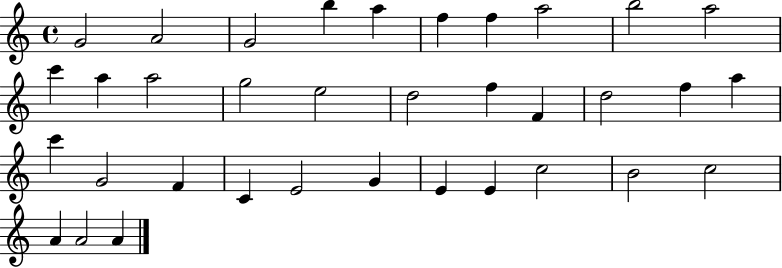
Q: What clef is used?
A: treble